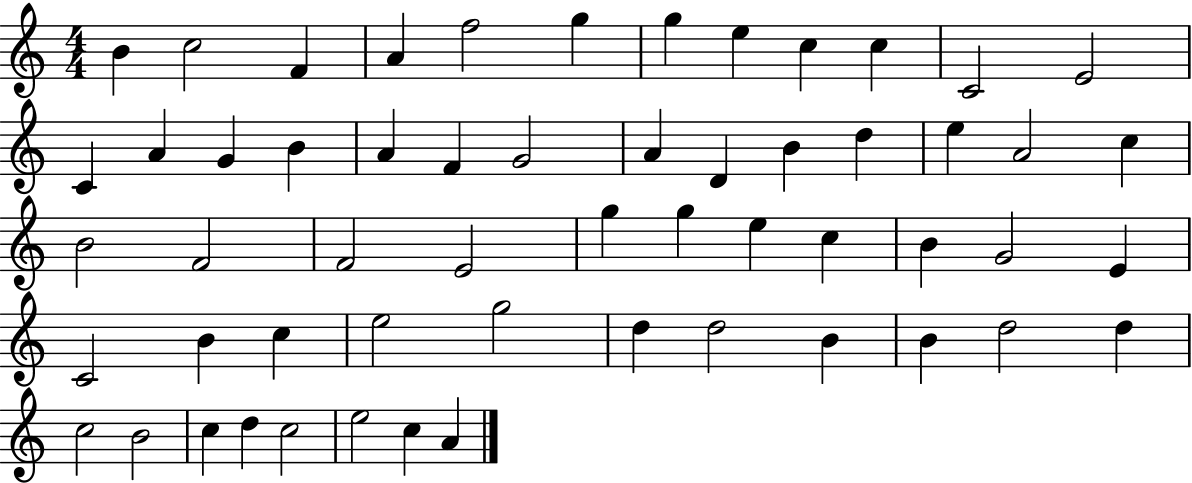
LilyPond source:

{
  \clef treble
  \numericTimeSignature
  \time 4/4
  \key c \major
  b'4 c''2 f'4 | a'4 f''2 g''4 | g''4 e''4 c''4 c''4 | c'2 e'2 | \break c'4 a'4 g'4 b'4 | a'4 f'4 g'2 | a'4 d'4 b'4 d''4 | e''4 a'2 c''4 | \break b'2 f'2 | f'2 e'2 | g''4 g''4 e''4 c''4 | b'4 g'2 e'4 | \break c'2 b'4 c''4 | e''2 g''2 | d''4 d''2 b'4 | b'4 d''2 d''4 | \break c''2 b'2 | c''4 d''4 c''2 | e''2 c''4 a'4 | \bar "|."
}